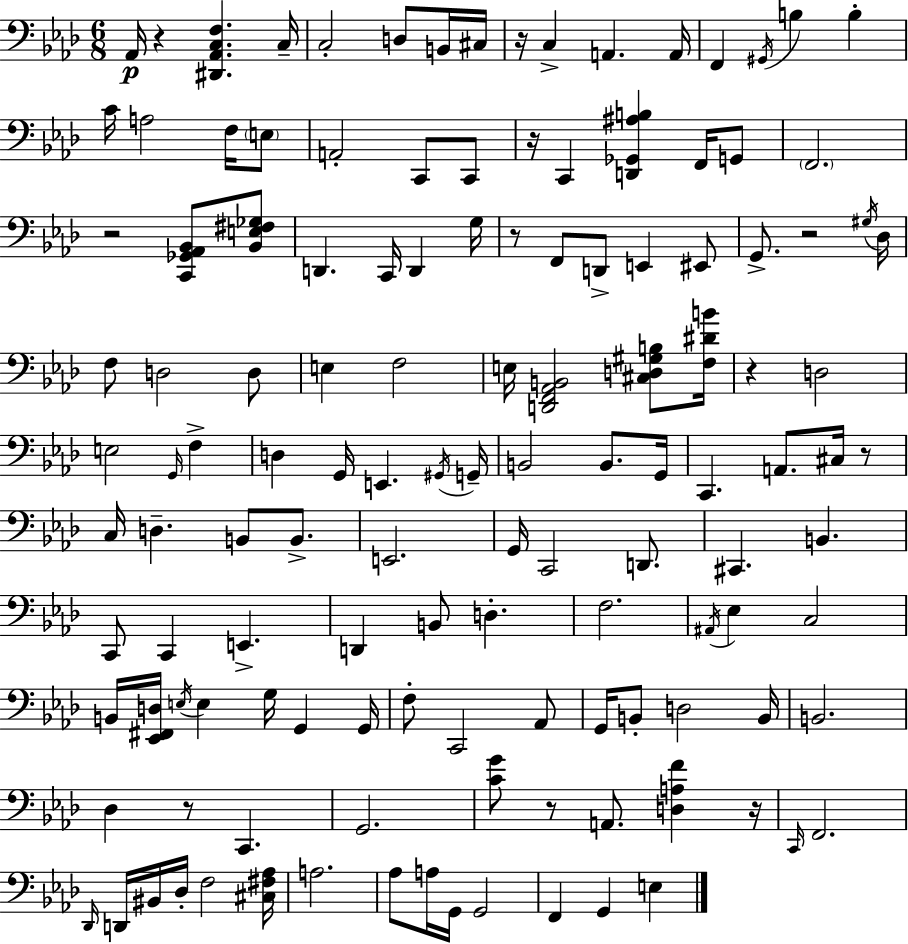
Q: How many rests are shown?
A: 11